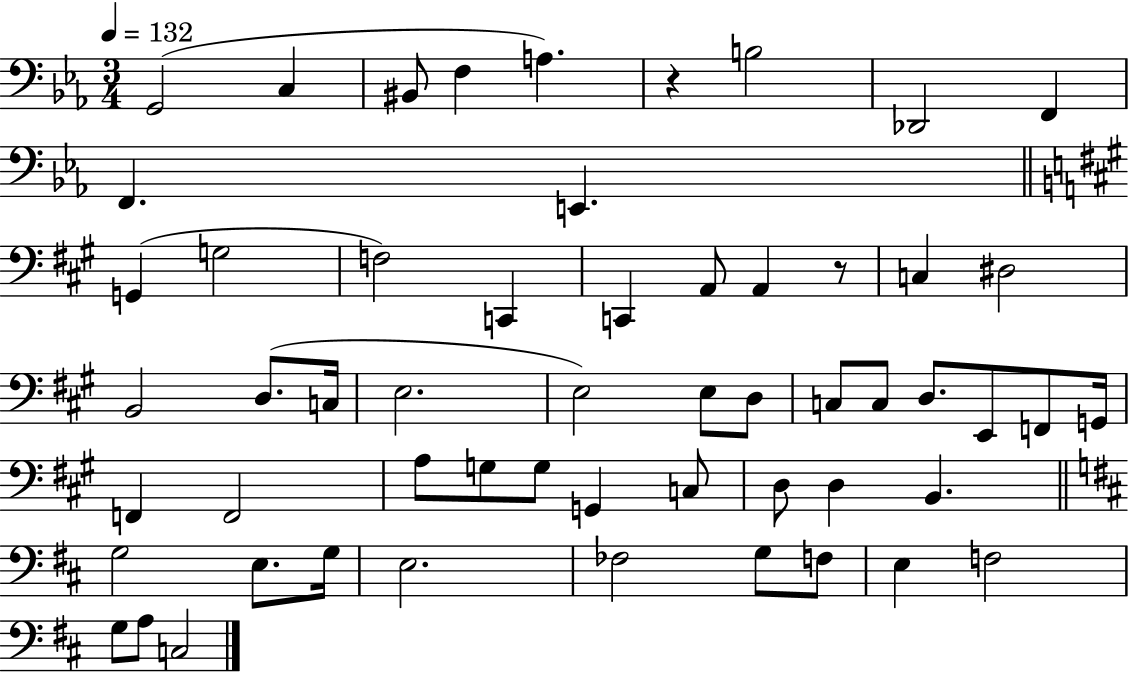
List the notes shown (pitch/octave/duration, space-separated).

G2/h C3/q B#2/e F3/q A3/q. R/q B3/h Db2/h F2/q F2/q. E2/q. G2/q G3/h F3/h C2/q C2/q A2/e A2/q R/e C3/q D#3/h B2/h D3/e. C3/s E3/h. E3/h E3/e D3/e C3/e C3/e D3/e. E2/e F2/e G2/s F2/q F2/h A3/e G3/e G3/e G2/q C3/e D3/e D3/q B2/q. G3/h E3/e. G3/s E3/h. Fb3/h G3/e F3/e E3/q F3/h G3/e A3/e C3/h